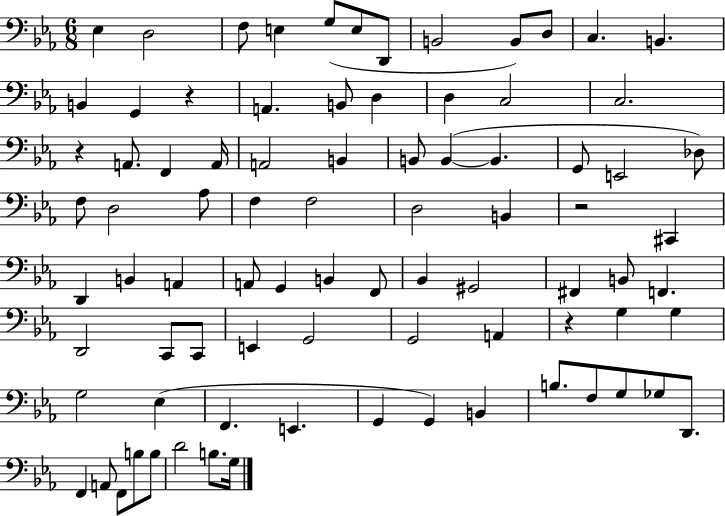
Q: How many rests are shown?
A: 4